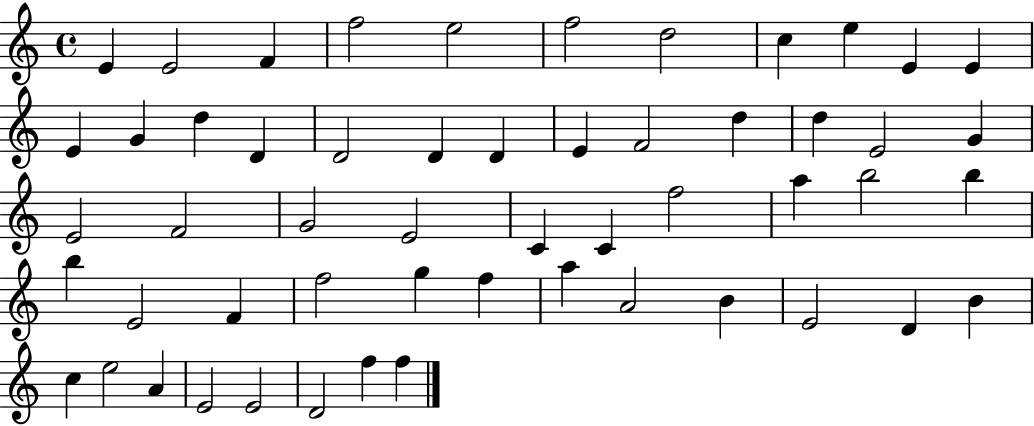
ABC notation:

X:1
T:
M:C
L:1/8
K:C
E2 E4 F2 | f4 e4 | f4 d4 | c2 e2 E2 E2 |
E2 G2 d2 D2 | D4 D2 D2 | E2 F4 d2 | d2 E4 G2 |
E4 F4 | G4 E4 | C2 C2 f4 | a2 b4 b2 |
b2 E4 F2 | f4 g2 f2 | a2 A4 B2 | E4 D2 B2 |
c2 e4 A2 | E4 E4 | D4 f2 f2 |]